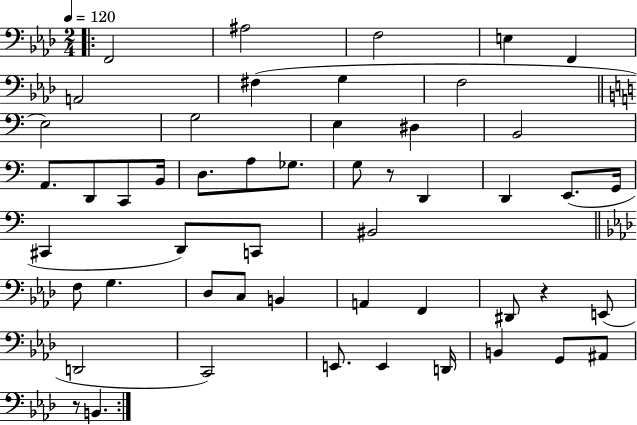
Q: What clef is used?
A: bass